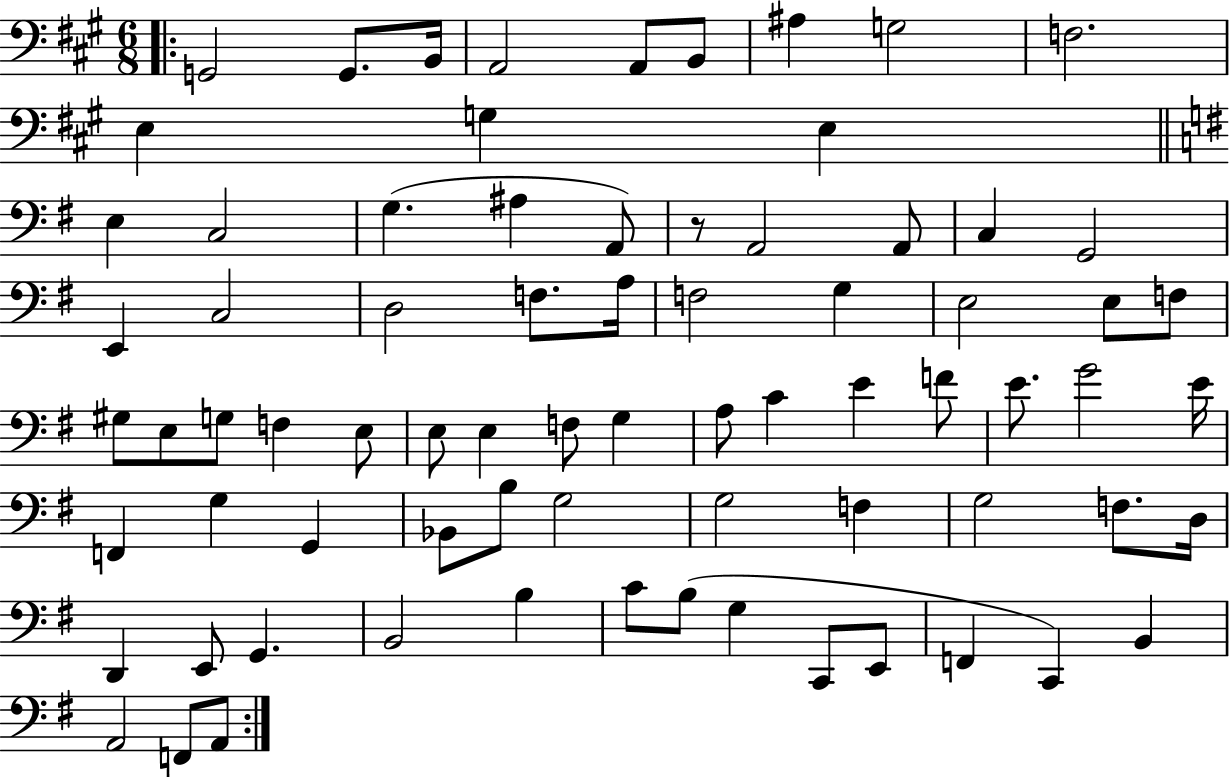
{
  \clef bass
  \numericTimeSignature
  \time 6/8
  \key a \major
  \repeat volta 2 { \bar ".|:" g,2 g,8. b,16 | a,2 a,8 b,8 | ais4 g2 | f2. | \break e4 g4 e4 | \bar "||" \break \key g \major e4 c2 | g4.( ais4 a,8) | r8 a,2 a,8 | c4 g,2 | \break e,4 c2 | d2 f8. a16 | f2 g4 | e2 e8 f8 | \break gis8 e8 g8 f4 e8 | e8 e4 f8 g4 | a8 c'4 e'4 f'8 | e'8. g'2 e'16 | \break f,4 g4 g,4 | bes,8 b8 g2 | g2 f4 | g2 f8. d16 | \break d,4 e,8 g,4. | b,2 b4 | c'8 b8( g4 c,8 e,8 | f,4 c,4) b,4 | \break a,2 f,8 a,8 | }
}